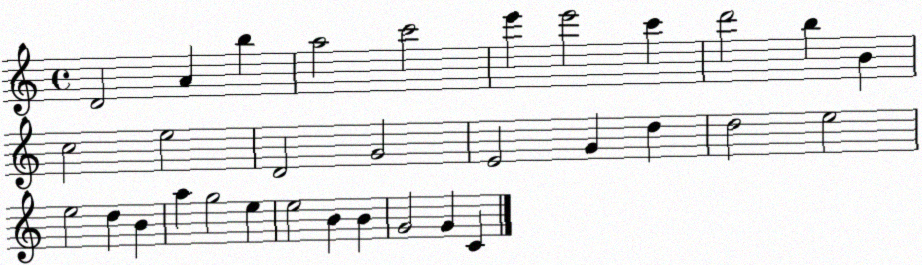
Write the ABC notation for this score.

X:1
T:
M:C
L:1/8
K:C
D4 A2 b2 | a4 c'4 | e'2 e'4 c'2 | d'4 b2 B2 |
c4 e4 | D4 G4 | E4 G2 d2 | d4 e4 |
e4 d2 B2 | a2 g4 e2 | e4 B2 B2 | G4 G2 C2 |]